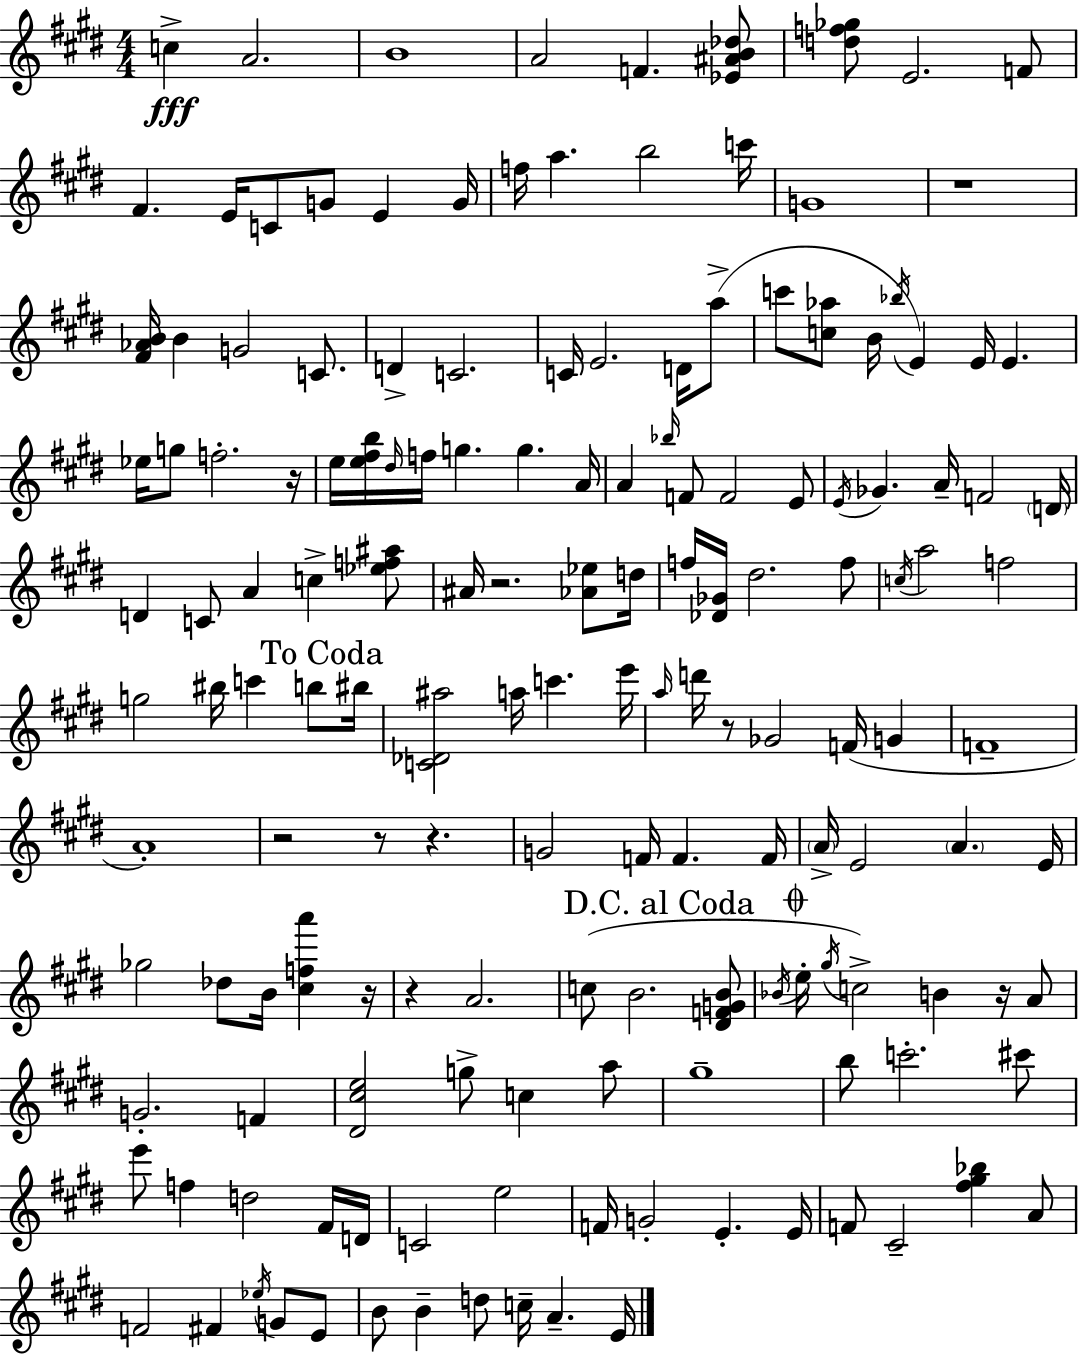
X:1
T:
M:4/4
L:1/8
K:E
!fff!!accent!=c2 A6 | B8 | A4 =F3 [_E^AB_d] | [=d=f_g] E6 =F |
F3 E/2 =C =G E2 =G/2 | =f/2 a3 b4 =c'/2 | =G8 | z8 |
[F_AB]/2 B2 =G4 =C3/2 | !accent!=D2 =C6 | =C/2 E6 =D/2 (!accent!a | =c' [=c_a] B/2 {/_b/2} E2) E/2 E3 |
_e/2 =g .=f6 z/2 | e/2 [efb]/2 {d/2} =f/2 =g3 =g3 A/2 | A2 {_b/2} =F =F4 E | {/E/2} _G3 !tenuto!A/2 =F4 =D/2 |
=D2 =C A2 !accent!=c2 [_e=f^a] | ^A/2 z6 [_A_e] =d/2 | =f/2 [_D_G]/2 ^d6 =f | {/=c/2} a4 =f4 |
=g4 ^b/2 =c'2 =b ^b/2 "^To Coda"| [=C_D^a]4 =a/2 =c'3 e'/2 | {a/2} =d'/2 z _G4 (=F/2 =G2 | !tenuto!=F8 |
.A8) | z4 z z3 | =G4 =F/2 =F3 =F/2 | !accent!A/2 E4 A3 E/2 |
_g4 _d B/2 [c=fa']2 z/2 | z2 A6 | (=c B6 [D=F=GB] "^D.C. al Coda"| {/_B/2} !coda!.e/2 {/g/2} !accent!=c4) =B2 z/2 A |
.=G6 =F2 | [Dce]4 !accent!=g =c2 a | !tenuto!g8 | b .=c'6 ^c' |
e' =f2 =d4 ^F/2 =D/2 | =C4 e4 | =F/2 .=G4 .E3 E/2 | =F !tenuto!C4 [^fg_b]2 A |
=F4 ^F2 {/_e/2} =G =E | B !tenuto!B2 =d !tenuto!=c/2 !tenuto!A3 E/2 |]